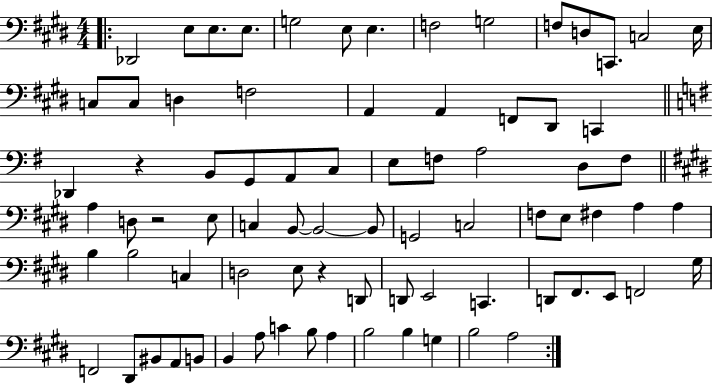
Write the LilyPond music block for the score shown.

{
  \clef bass
  \numericTimeSignature
  \time 4/4
  \key e \major
  \repeat volta 2 { \bar ".|:" des,2 e8 e8. e8. | g2 e8 e4. | f2 g2 | f8 d8 c,8. c2 e16 | \break c8 c8 d4 f2 | a,4 a,4 f,8 dis,8 c,4 | \bar "||" \break \key g \major des,4 r4 b,8 g,8 a,8 c8 | e8 f8 a2 d8 f8 | \bar "||" \break \key e \major a4 d8 r2 e8 | c4 b,8~ b,2~ b,8 | g,2 c2 | f8 e8 fis4 a4 a4 | \break b4 b2 c4 | d2 e8 r4 d,8 | d,8 e,2 c,4. | d,8 fis,8. e,8 f,2 gis16 | \break f,2 dis,8 bis,8 a,8 b,8 | b,4 a8 c'4 b8 a4 | b2 b4 g4 | b2 a2 | \break }
}